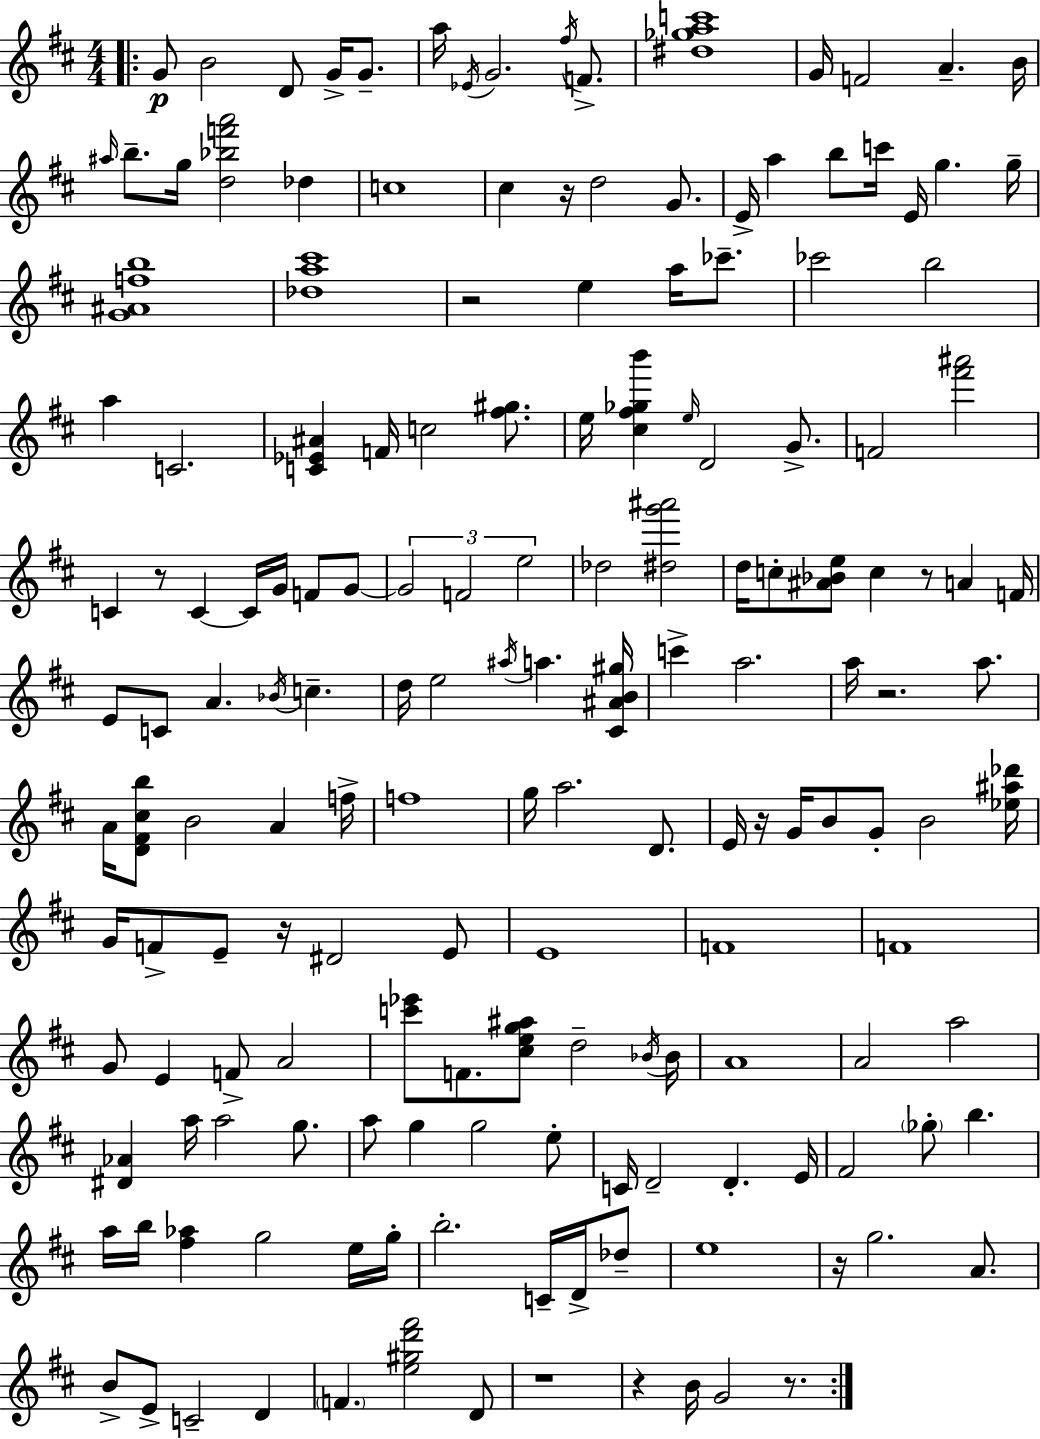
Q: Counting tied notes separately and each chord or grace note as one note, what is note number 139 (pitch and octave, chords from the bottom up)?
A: G5